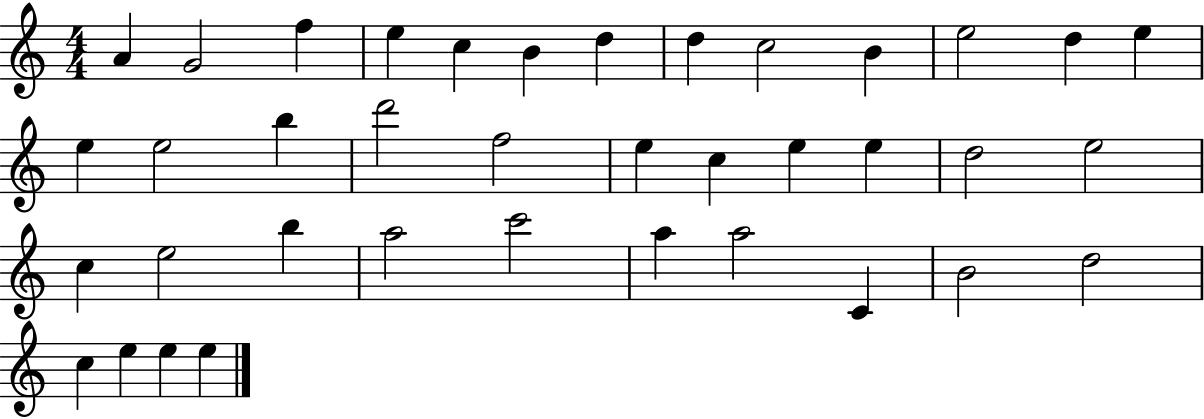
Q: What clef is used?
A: treble